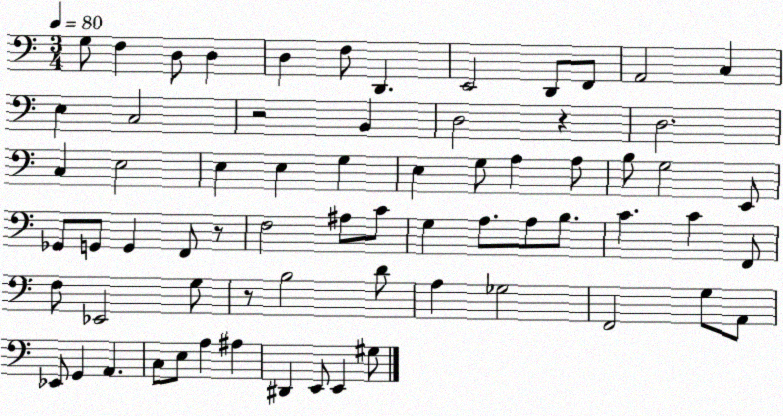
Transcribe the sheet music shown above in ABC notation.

X:1
T:
M:3/4
L:1/8
Q:1/4=80
K:C clef=bass
G, F,2 D, D,2 | D,2 F, D,,3 | E,,4 D,, F,, | A,,4 C,2 |
E,2 C,4 | z4 B,,2 | D,4 z2 | D,6 |
C,2 E,4 | E,2 E,2 G,2 | E,2 G, A,2 A, | B, G,4 E,, |
_G,, =G,, =G,,2 F,, z | F,4 ^A, C | G,2 A,3/2 A, B,3/2 | C3 C2 F,, |
F, _E,,4 G, | z B,4 D | A,2 _G,4 | F,,4 G, A,, |
_E,, G,,2 A,,3 | C, E, A,2 ^A,2 | ^D,,2 E,, E,,2 ^G, |]